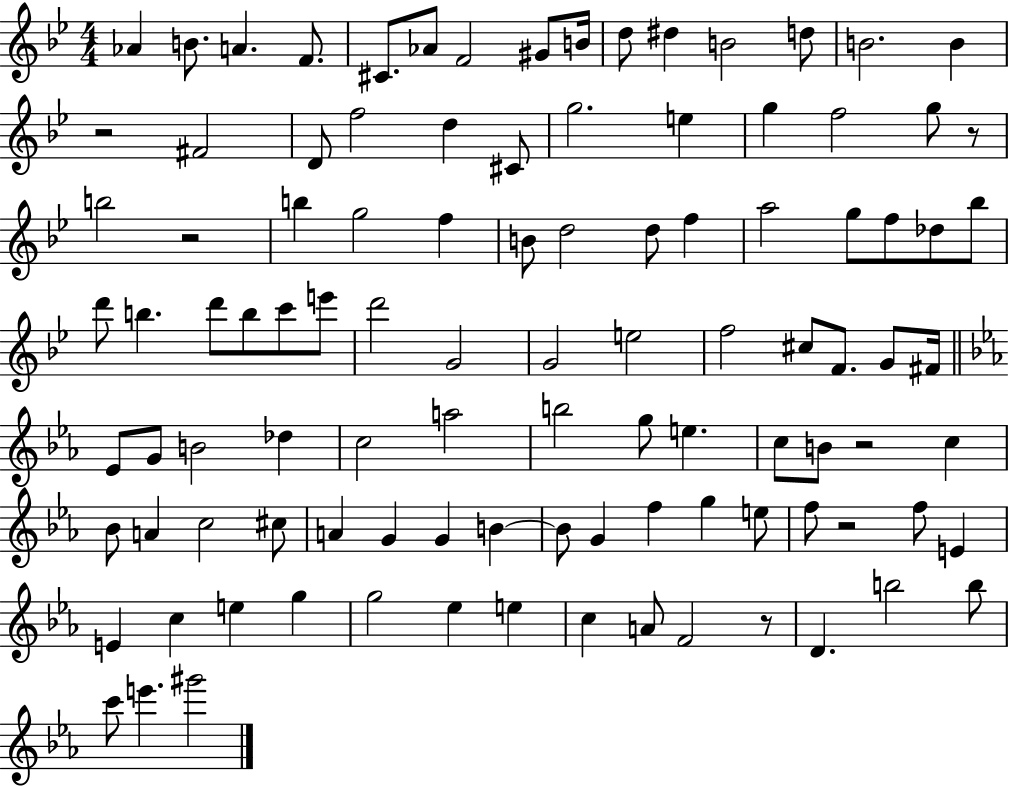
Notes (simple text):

Ab4/q B4/e. A4/q. F4/e. C#4/e. Ab4/e F4/h G#4/e B4/s D5/e D#5/q B4/h D5/e B4/h. B4/q R/h F#4/h D4/e F5/h D5/q C#4/e G5/h. E5/q G5/q F5/h G5/e R/e B5/h R/h B5/q G5/h F5/q B4/e D5/h D5/e F5/q A5/h G5/e F5/e Db5/e Bb5/e D6/e B5/q. D6/e B5/e C6/e E6/e D6/h G4/h G4/h E5/h F5/h C#5/e F4/e. G4/e F#4/s Eb4/e G4/e B4/h Db5/q C5/h A5/h B5/h G5/e E5/q. C5/e B4/e R/h C5/q Bb4/e A4/q C5/h C#5/e A4/q G4/q G4/q B4/q B4/e G4/q F5/q G5/q E5/e F5/e R/h F5/e E4/q E4/q C5/q E5/q G5/q G5/h Eb5/q E5/q C5/q A4/e F4/h R/e D4/q. B5/h B5/e C6/e E6/q. G#6/h